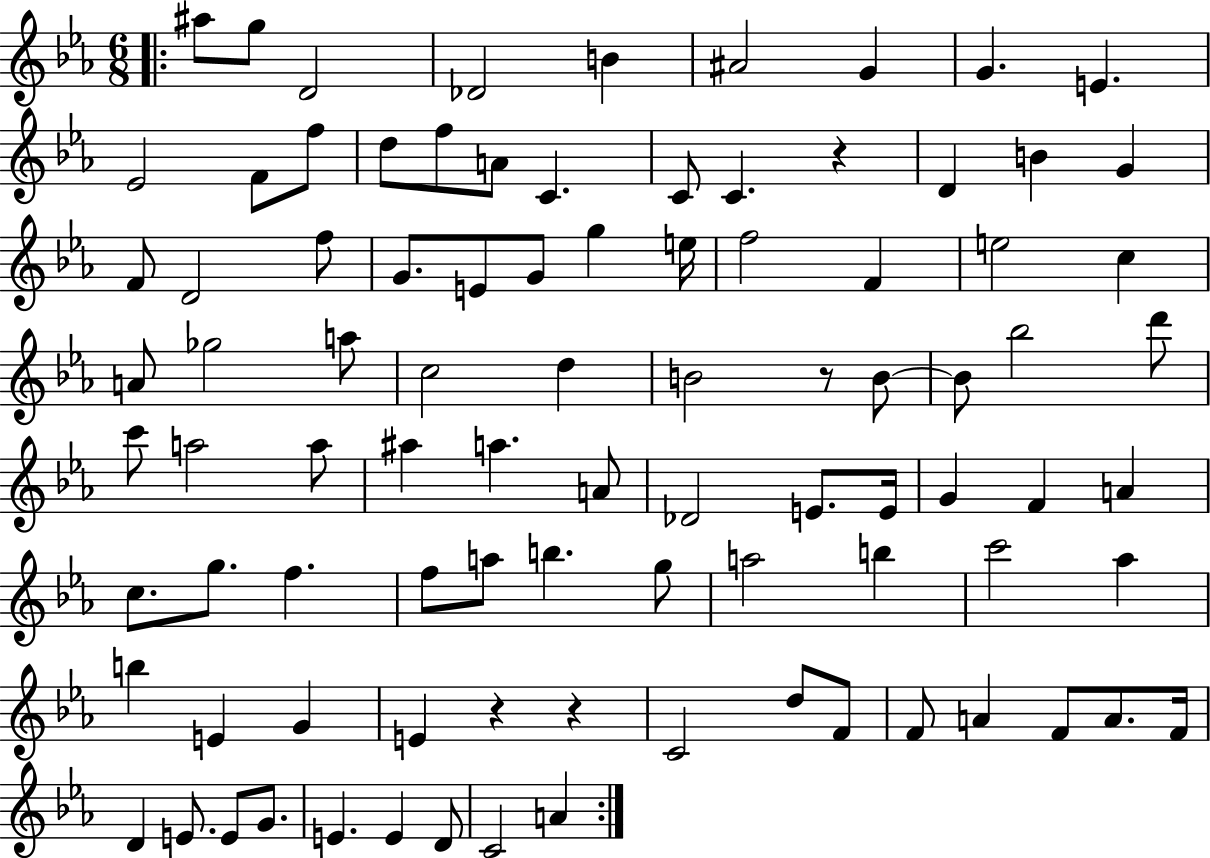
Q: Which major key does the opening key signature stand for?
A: Eb major